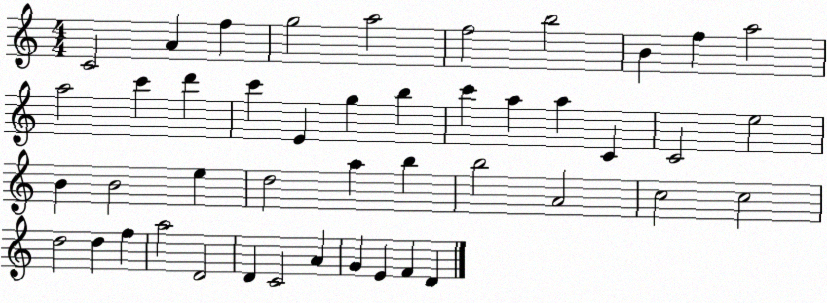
X:1
T:
M:4/4
L:1/8
K:C
C4 A2 f2 | g4 a4 | f4 b4 | B2 f2 a4 |
a4 c'2 d'2 | c'2 E2 g2 b2 | c'2 a2 a2 C2 | C4 e4 |
B2 B4 e2 | d4 a2 b2 | b4 A4 | c4 c4 |
d4 d2 f2 | a4 D4 | D2 C4 A2 | G2 E2 F2 D2 |]